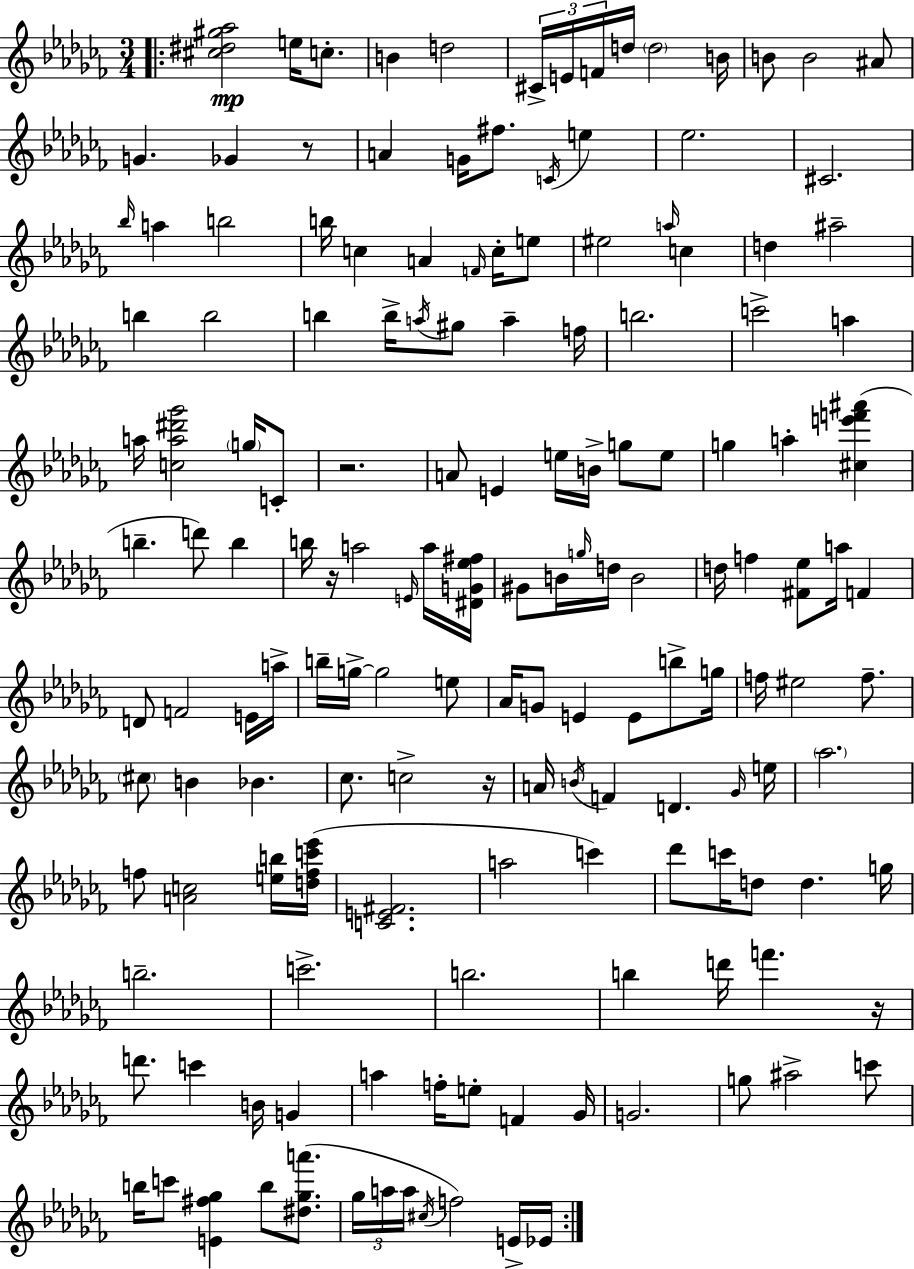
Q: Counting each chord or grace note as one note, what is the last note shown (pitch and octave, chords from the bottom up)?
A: Eb4